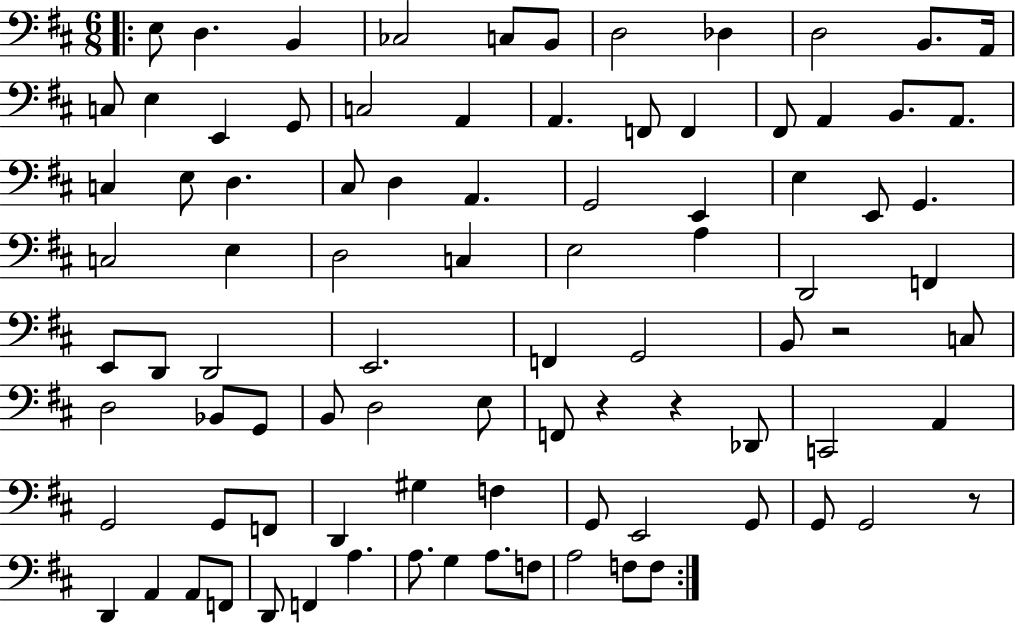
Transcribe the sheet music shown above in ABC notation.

X:1
T:
M:6/8
L:1/8
K:D clef=bass
|: E, D,3 B,,2 | _C,4 =C, B,, | D,4 _D,2 | D,4 B,,3/2 A,,/2 |
=C, E,2 E,,2 G,, | =C,4 A,,2 | A,,3 =F,, =F,,2 | F,, A,,2 B,,3/2 A,,3/2 |
=C,2 E, D,3 | C, D,2 A,,3 | G,,4 E,,2 | E,2 E,, G,,3 |
=C,4 E,2 | D,4 =C,2 | E,4 A,2 | D,,4 =F,,2 |
E,, D,, D,,4 | E,,6 | =F,,2 G,,4 | B,, z4 =C, |
D,4 _B,, G,, | B,, D,4 E, | =F,, z2 z2 _D,, | =C,,4 A,,2 |
G,,4 G,, =F,, | D,,2 ^G,2 =F,2 | G,, E,,4 G,, | G,, G,,4 z |
D,,2 A,,2 A,, =F,, | D,, =F,,2 A,3 | A,3/2 G,2 A,3/2 =F, | A,4 =F, =F, :|